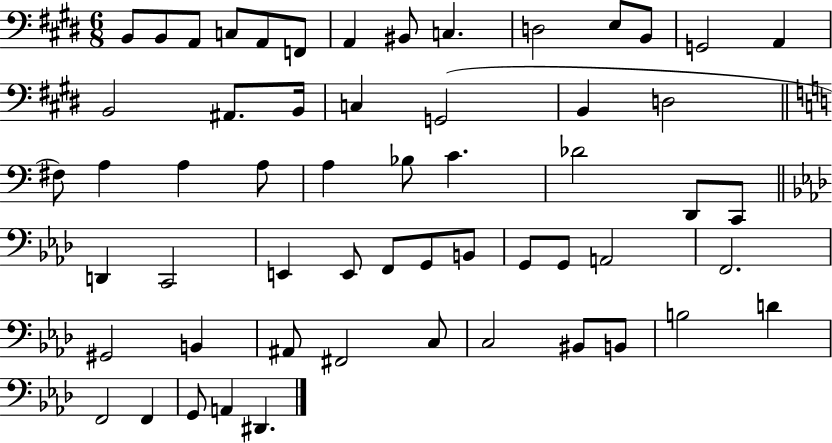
X:1
T:
M:6/8
L:1/8
K:E clef=bass
B,, B,, A,, =C, A,, =F,, | A,,2 ^B,, =C,3 | =D,4 E, B,, | =G,,4 A,,2 |
B,,4 ^A,,3/2 B,,/2 | =C,2 (=G,,4 | B,,2 =D,4 ||
K:Am clef=bass
^F,) A,2 A,2 A, | A,2 _B, C3 | _D4 =D,, C,, ||
K:Ab clef=bass
=D,,2 C,,4 | =E,,2 =E,, F,, G,, =B,, | G,, G,, =A,,4 | F,,6 |
^G,,4 =B,,2 | ^A,, ^F,,4 C, | C,4 ^B,, =B,, | =B,4 =D2 |
F,,4 F,,2 | G,, =A,,2 ^D,,3 |]